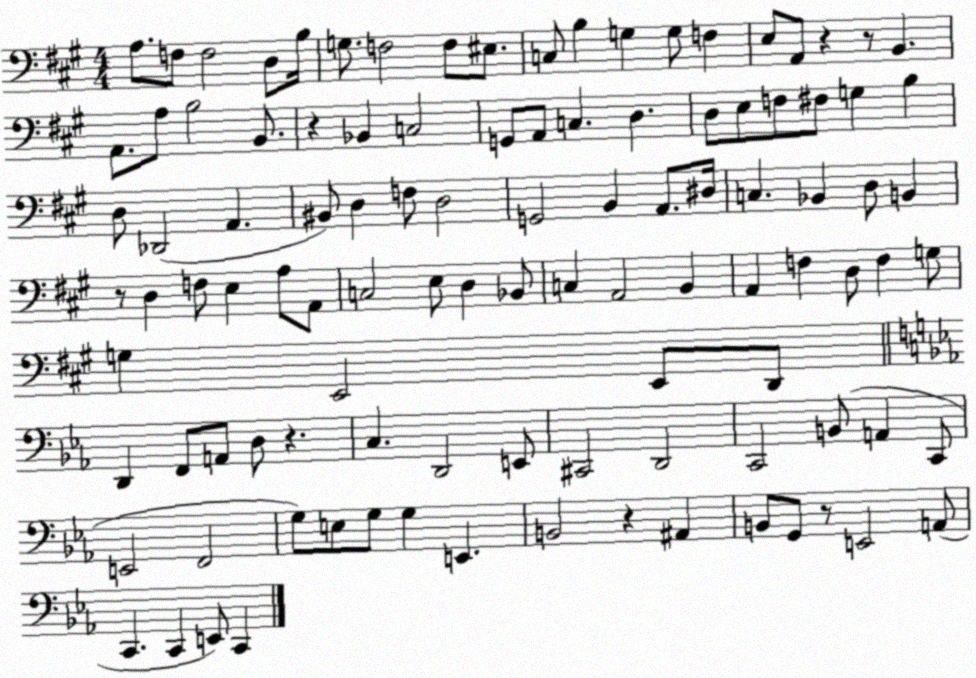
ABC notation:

X:1
T:
M:4/4
L:1/8
K:A clef=bass
A,3/2 =F, =F,4 D, B,/2 | =G,3/2 =F,4 =F, ^E,3/2 | =C, B,2 =G,2 =G, =F,2 | E, A,, z2 z B,,3 |
A,,3/2 A, B,4 B,,3/2 | z2 _B,,2 =C,4 | =G,, A,, =C,3 D,3 | D, E, =F, ^F, =G,2 B,2 |
D, (_D,,4 A,,3 | ^B,,) D,2 =F, D,4 | =G,,4 B,,2 A,,3/2 ^D,/2 | =C,3 _B,,2 D, =B,,2 |
z D,2 =F, E,2 A, A,, | =C,4 E, D,2 _B,, | =C,2 A,,4 B,,2 | A,,2 =F,2 D, =F,2 =G, |
=G,2 E,,4 E,, D,, ||
K:Eb clef=bass
D,,2 F,, =A,, D, z3 | C,3 D,,4 =E,, | ^C,,4 D,,4 | C,,4 (=B,, =A,,2 C,, |
=E,,4 F,,4 | G,) =E, G, G,2 =E,,3 | =B,,4 z2 ^A,,2 | =B,, G,, z =E,,4 (=A,, |
C,,3 C,,2 =E,,) C,,2 |]